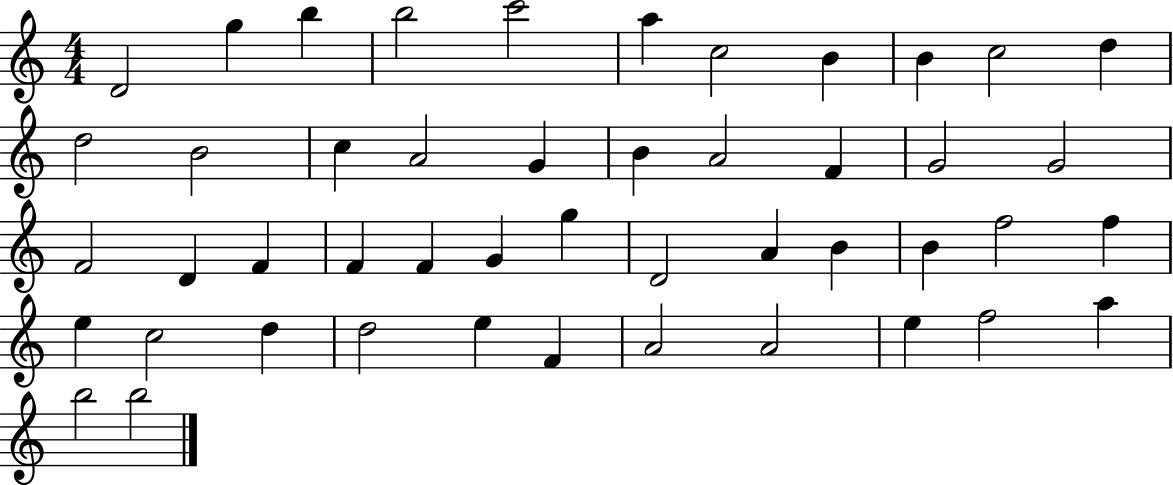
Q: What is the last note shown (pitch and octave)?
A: B5